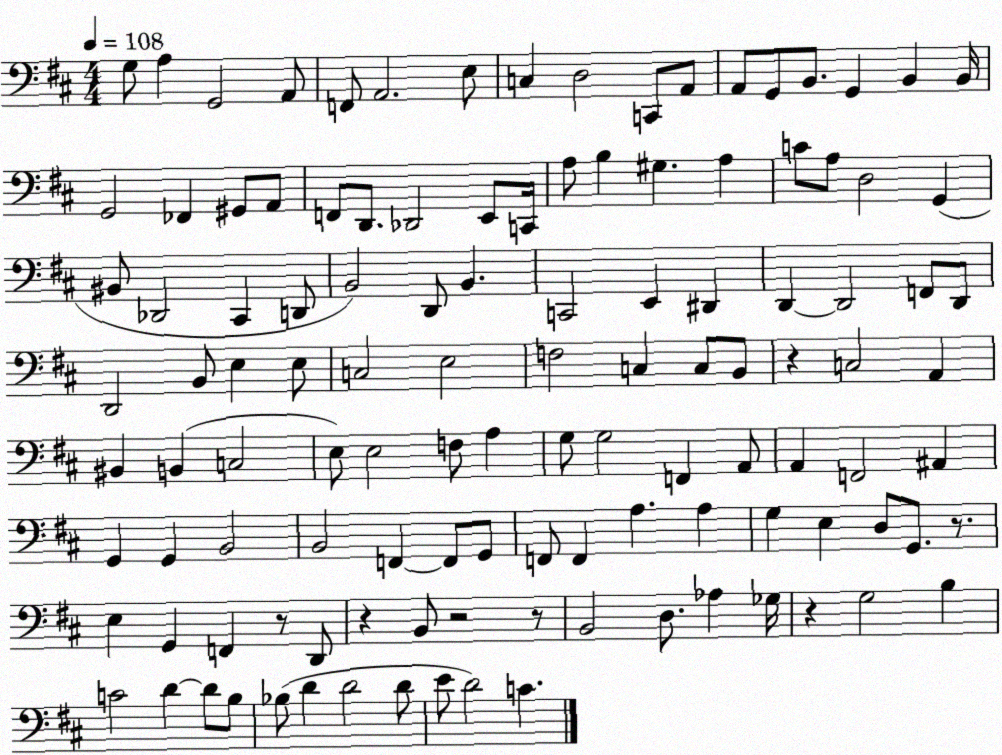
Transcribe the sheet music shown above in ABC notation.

X:1
T:
M:4/4
L:1/8
Q:1/4=108
K:D clef=bass
G, A,2 G,,4 A,, | =F,, A,,6 E, | =C,2 D,4 =C,, A,, | A,, G,, B,,3/2 G,,2 B,,2 B,,/2 |
G,,4 _F,,2 ^G,, A,, | =F,, D,,3/2 _D,,4 E,, =C,,/2 | A, B,2 ^G,3 A,2 | =C A, D,4 (G,,2 |
^B,, _D,,4 C,,2 =D,, | B,,4) D,, B,,3 | =C,,4 E,,2 ^D,,2 | D,,2- D,,4 =F,, D,, |
D,,4 B,, E,2 E, | =C,4 E,4 | =F,4 =C,2 =C, B,, | z2 =C,4 A,,2 |
^B,,2 (=B,,2 =C,4 | E,) E,4 =F, A,2 | G, G,4 =F,,2 A,, | A,,2 =F,,4 ^A,,2 |
G,,2 G,,2 B,,4 | B,,4 =F,,2- =F,, G,, | =F,, =F,,2 A,3 A,2 | G,2 E,2 D, G,,3/2 z3/2 |
E,2 G,,2 =F,,2 z D,, | z2 B,, z4 z | B,,4 D,3/2 _A,2 _G,/2 | z2 G,4 B,2 |
=C4 D2- D B, | (_B, D2 D4 D | E D4) =C3 |]